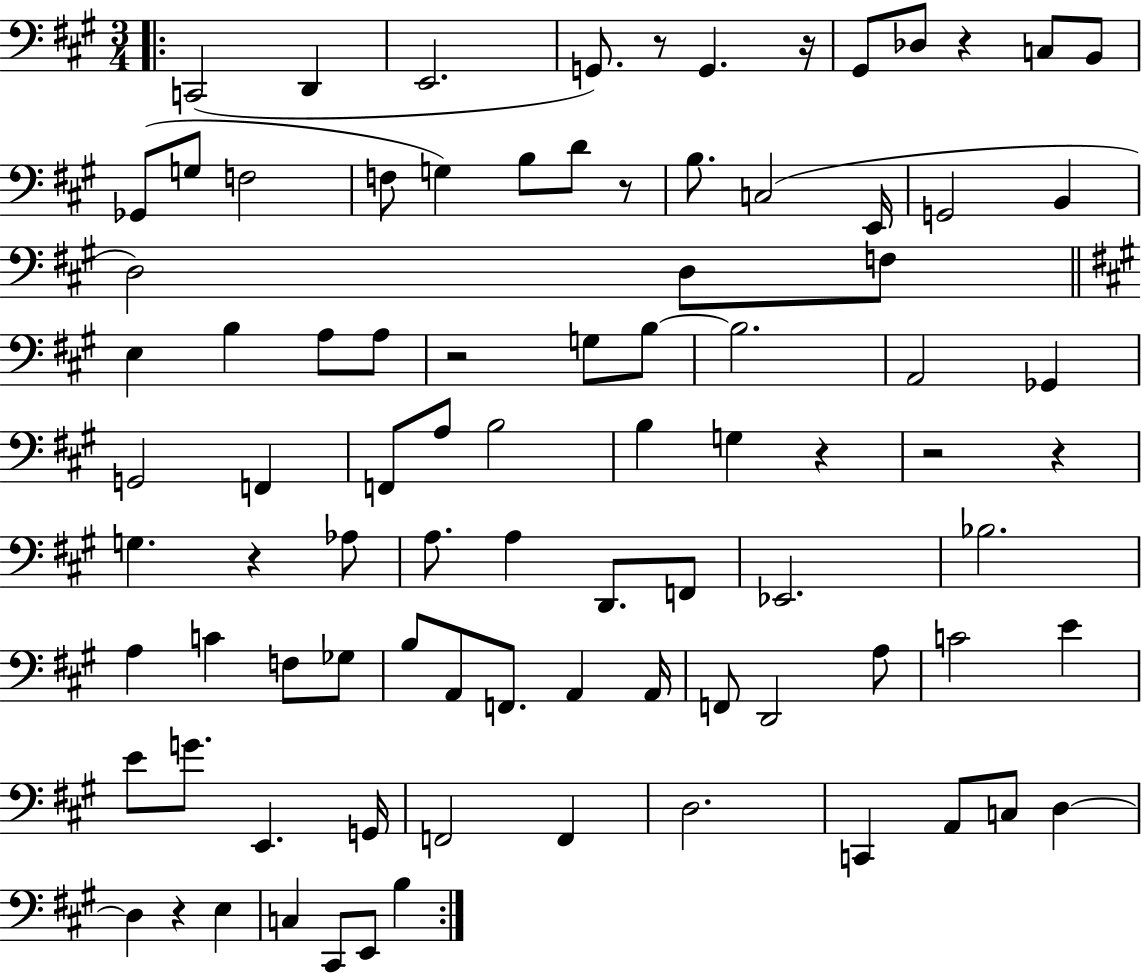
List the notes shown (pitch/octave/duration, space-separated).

C2/h D2/q E2/h. G2/e. R/e G2/q. R/s G#2/e Db3/e R/q C3/e B2/e Gb2/e G3/e F3/h F3/e G3/q B3/e D4/e R/e B3/e. C3/h E2/s G2/h B2/q D3/h D3/e F3/e E3/q B3/q A3/e A3/e R/h G3/e B3/e B3/h. A2/h Gb2/q G2/h F2/q F2/e A3/e B3/h B3/q G3/q R/q R/h R/q G3/q. R/q Ab3/e A3/e. A3/q D2/e. F2/e Eb2/h. Bb3/h. A3/q C4/q F3/e Gb3/e B3/e A2/e F2/e. A2/q A2/s F2/e D2/h A3/e C4/h E4/q E4/e G4/e. E2/q. G2/s F2/h F2/q D3/h. C2/q A2/e C3/e D3/q D3/q R/q E3/q C3/q C#2/e E2/e B3/q